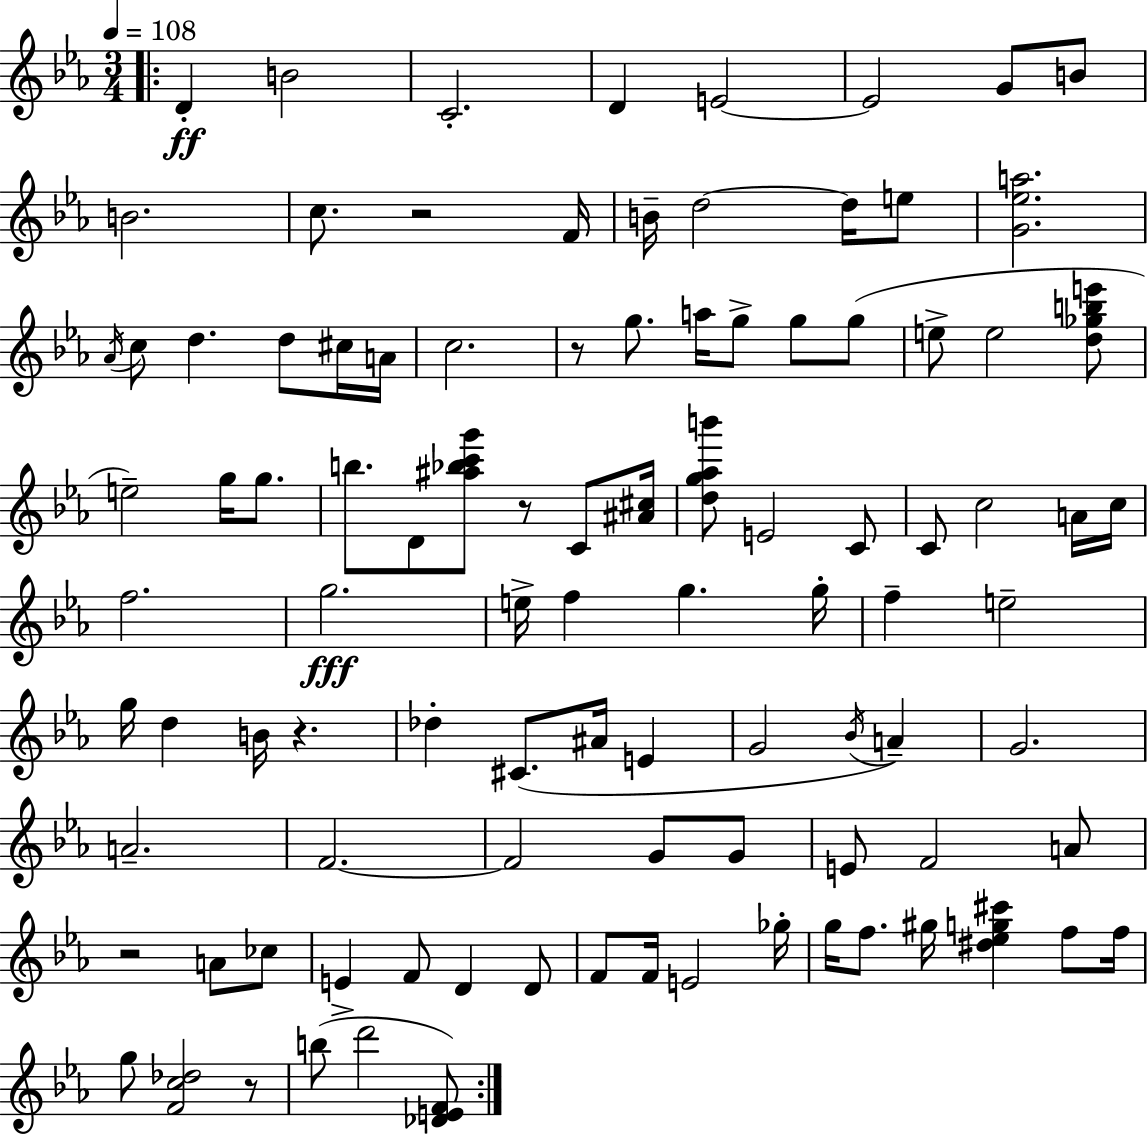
D4/q B4/h C4/h. D4/q E4/h E4/h G4/e B4/e B4/h. C5/e. R/h F4/s B4/s D5/h D5/s E5/e [G4,Eb5,A5]/h. {Ab4/s} C5/e D5/q. D5/e C#5/s A4/s C5/h. R/e G5/e. A5/s G5/e G5/e G5/e E5/e E5/h [D5,Gb5,B5,E6]/e E5/h G5/s G5/e. B5/e. D4/e [A#5,Bb5,C6,G6]/e R/e C4/e [A#4,C#5]/s [D5,G5,Ab5,B6]/e E4/h C4/e C4/e C5/h A4/s C5/s F5/h. G5/h. E5/s F5/q G5/q. G5/s F5/q E5/h G5/s D5/q B4/s R/q. Db5/q C#4/e. A#4/s E4/q G4/h {Bb4/s} A4/q G4/h. A4/h. F4/h. F4/h G4/e G4/e E4/e F4/h A4/e R/h A4/e Cb5/e E4/q F4/e D4/q D4/e F4/e F4/s E4/h Gb5/s G5/s F5/e. G#5/s [D#5,Eb5,G5,C#6]/q F5/e F5/s G5/e [F4,C5,Db5]/h R/e B5/e D6/h [Db4,E4,F4]/e